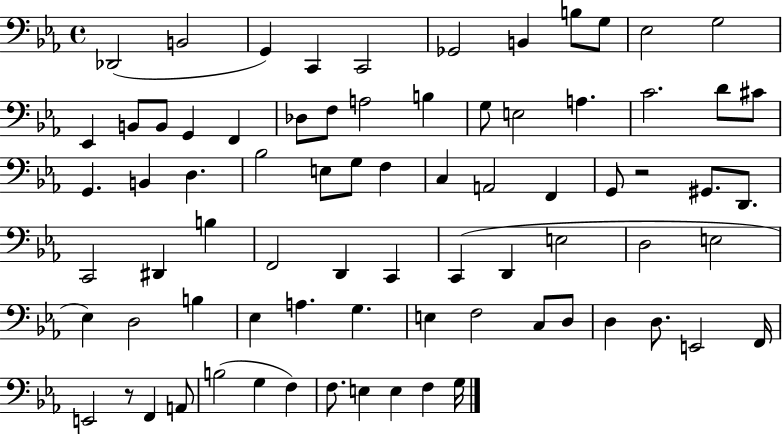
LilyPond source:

{
  \clef bass
  \time 4/4
  \defaultTimeSignature
  \key ees \major
  des,2( b,2 | g,4) c,4 c,2 | ges,2 b,4 b8 g8 | ees2 g2 | \break ees,4 b,8 b,8 g,4 f,4 | des8 f8 a2 b4 | g8 e2 a4. | c'2. d'8 cis'8 | \break g,4. b,4 d4. | bes2 e8 g8 f4 | c4 a,2 f,4 | g,8 r2 gis,8. d,8. | \break c,2 dis,4 b4 | f,2 d,4 c,4 | c,4( d,4 e2 | d2 e2 | \break ees4) d2 b4 | ees4 a4. g4. | e4 f2 c8 d8 | d4 d8. e,2 f,16 | \break e,2 r8 f,4 a,8 | b2( g4 f4) | f8. e4 e4 f4 g16 | \bar "|."
}